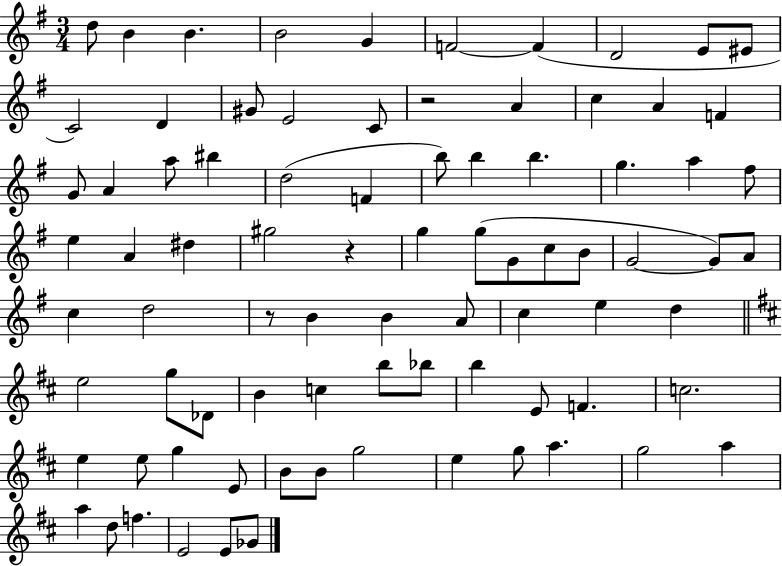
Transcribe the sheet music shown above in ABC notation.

X:1
T:
M:3/4
L:1/8
K:G
d B2 B3 | B4 G2 | =F4- (=F2 | D4 E ^E |
C4) D2 | ^G E4 C | z4 A2 | c2 A2 =F2 |
G A2 a ^b2 | (d4 =F2 | b) b2 b3 | g3 a2 f |
e2 A2 ^d2 | ^g4 z2 | g2 (g G c B | G4- G) A |
c2 d4 | z B2 B2 A | c2 e2 d2 ||
K:Bm
e4 g _D | B2 =c2 b _b | b2 E =F3 | =c6 |
e2 e g2 E | B B g4 | e2 g a3 | g4 a2 |
a2 d =f3 | E4 E _G |]